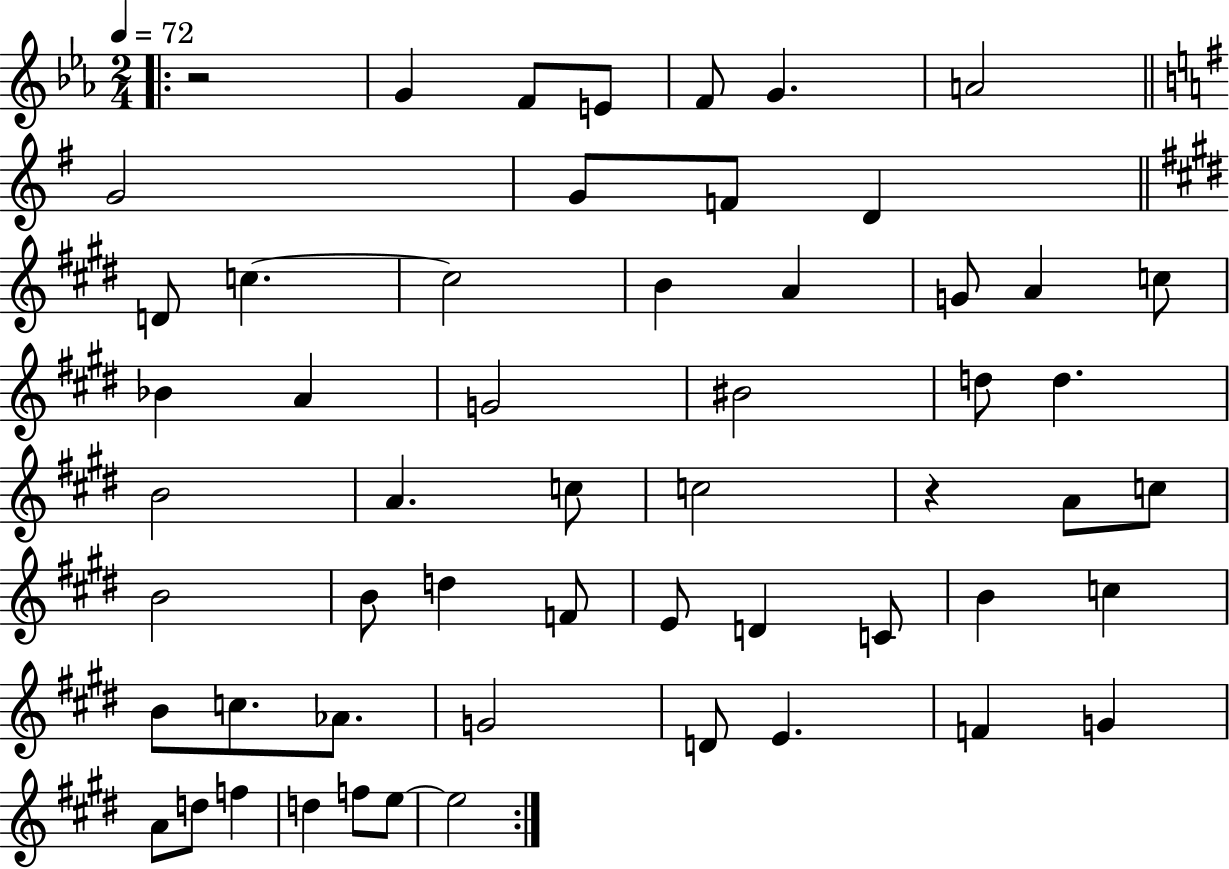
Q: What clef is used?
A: treble